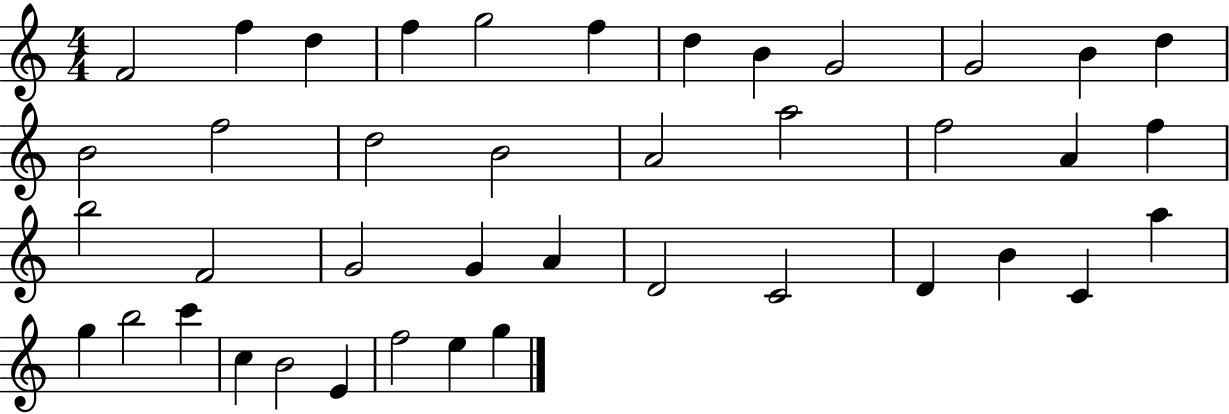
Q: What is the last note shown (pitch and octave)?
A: G5